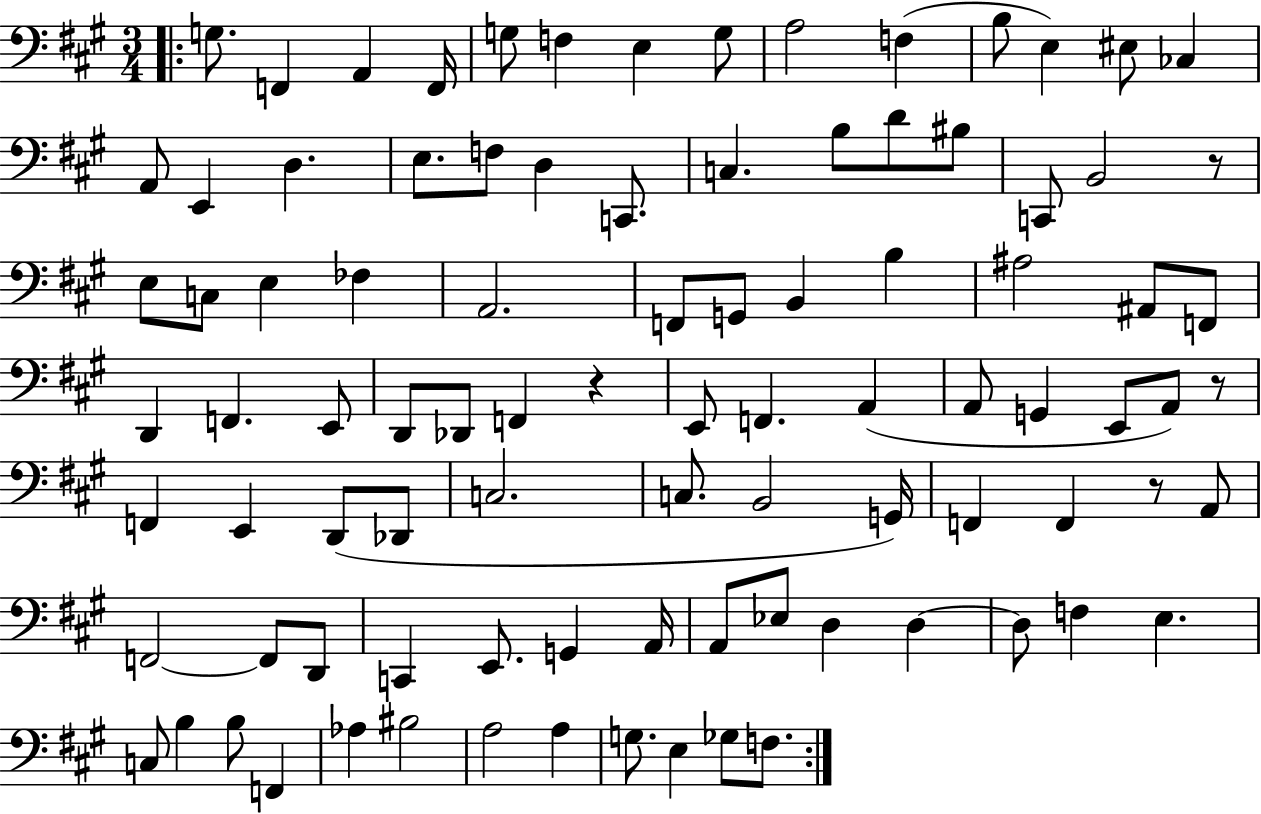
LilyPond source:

{
  \clef bass
  \numericTimeSignature
  \time 3/4
  \key a \major
  \repeat volta 2 { \bar ".|:" g8. f,4 a,4 f,16 | g8 f4 e4 g8 | a2 f4( | b8 e4) eis8 ces4 | \break a,8 e,4 d4. | e8. f8 d4 c,8. | c4. b8 d'8 bis8 | c,8 b,2 r8 | \break e8 c8 e4 fes4 | a,2. | f,8 g,8 b,4 b4 | ais2 ais,8 f,8 | \break d,4 f,4. e,8 | d,8 des,8 f,4 r4 | e,8 f,4. a,4( | a,8 g,4 e,8 a,8) r8 | \break f,4 e,4 d,8( des,8 | c2. | c8. b,2 g,16) | f,4 f,4 r8 a,8 | \break f,2~ f,8 d,8 | c,4 e,8. g,4 a,16 | a,8 ees8 d4 d4~ | d8 f4 e4. | \break c8 b4 b8 f,4 | aes4 bis2 | a2 a4 | g8. e4 ges8 f8. | \break }
}